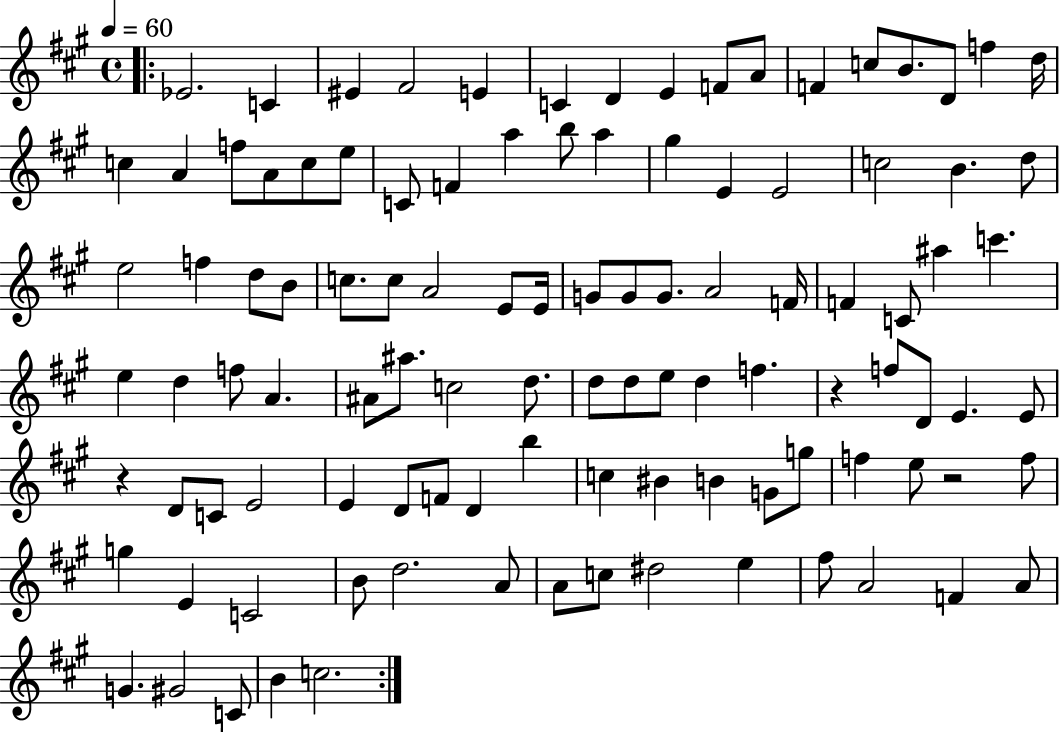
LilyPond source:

{
  \clef treble
  \time 4/4
  \defaultTimeSignature
  \key a \major
  \tempo 4 = 60
  \repeat volta 2 { \bar ".|:" ees'2. c'4 | eis'4 fis'2 e'4 | c'4 d'4 e'4 f'8 a'8 | f'4 c''8 b'8. d'8 f''4 d''16 | \break c''4 a'4 f''8 a'8 c''8 e''8 | c'8 f'4 a''4 b''8 a''4 | gis''4 e'4 e'2 | c''2 b'4. d''8 | \break e''2 f''4 d''8 b'8 | c''8. c''8 a'2 e'8 e'16 | g'8 g'8 g'8. a'2 f'16 | f'4 c'8 ais''4 c'''4. | \break e''4 d''4 f''8 a'4. | ais'8 ais''8. c''2 d''8. | d''8 d''8 e''8 d''4 f''4. | r4 f''8 d'8 e'4. e'8 | \break r4 d'8 c'8 e'2 | e'4 d'8 f'8 d'4 b''4 | c''4 bis'4 b'4 g'8 g''8 | f''4 e''8 r2 f''8 | \break g''4 e'4 c'2 | b'8 d''2. a'8 | a'8 c''8 dis''2 e''4 | fis''8 a'2 f'4 a'8 | \break g'4. gis'2 c'8 | b'4 c''2. | }
}